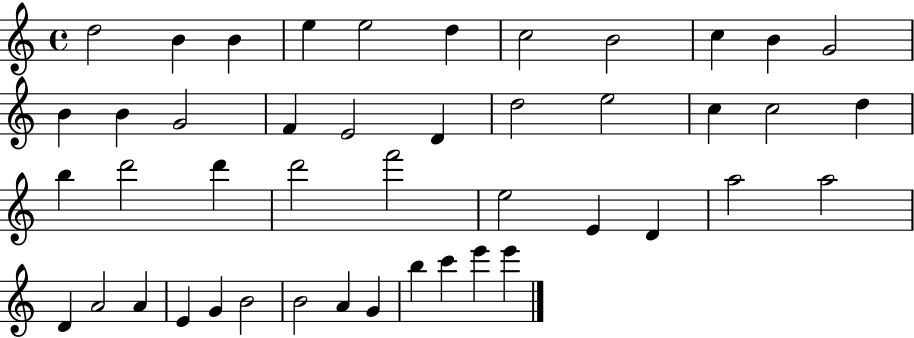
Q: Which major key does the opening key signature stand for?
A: C major